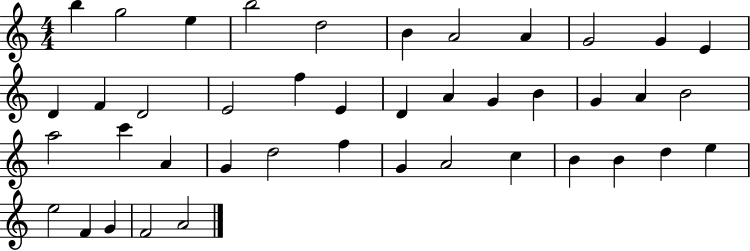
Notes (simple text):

B5/q G5/h E5/q B5/h D5/h B4/q A4/h A4/q G4/h G4/q E4/q D4/q F4/q D4/h E4/h F5/q E4/q D4/q A4/q G4/q B4/q G4/q A4/q B4/h A5/h C6/q A4/q G4/q D5/h F5/q G4/q A4/h C5/q B4/q B4/q D5/q E5/q E5/h F4/q G4/q F4/h A4/h